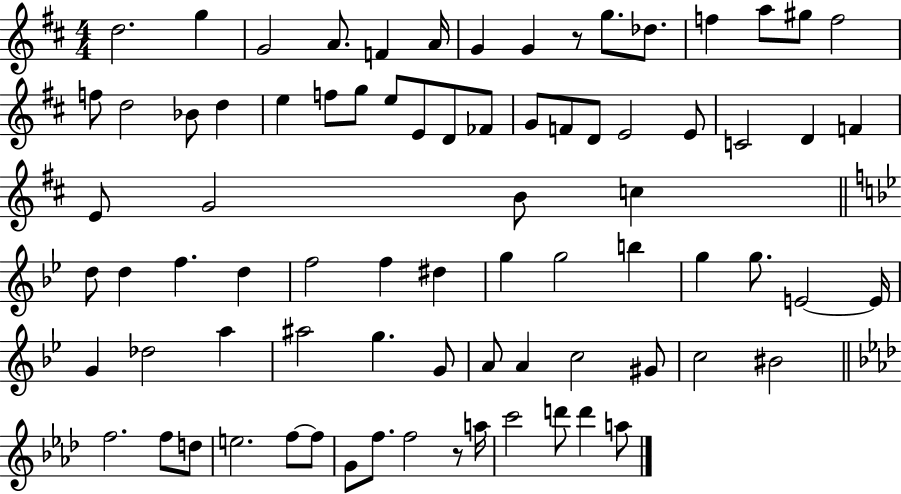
{
  \clef treble
  \numericTimeSignature
  \time 4/4
  \key d \major
  d''2. g''4 | g'2 a'8. f'4 a'16 | g'4 g'4 r8 g''8. des''8. | f''4 a''8 gis''8 f''2 | \break f''8 d''2 bes'8 d''4 | e''4 f''8 g''8 e''8 e'8 d'8 fes'8 | g'8 f'8 d'8 e'2 e'8 | c'2 d'4 f'4 | \break e'8 g'2 b'8 c''4 | \bar "||" \break \key g \minor d''8 d''4 f''4. d''4 | f''2 f''4 dis''4 | g''4 g''2 b''4 | g''4 g''8. e'2~ e'16 | \break g'4 des''2 a''4 | ais''2 g''4. g'8 | a'8 a'4 c''2 gis'8 | c''2 bis'2 | \break \bar "||" \break \key aes \major f''2. f''8 d''8 | e''2. f''8~ f''8 | g'8 f''8. f''2 r8 a''16 | c'''2 d'''8 d'''4 a''8 | \break \bar "|."
}